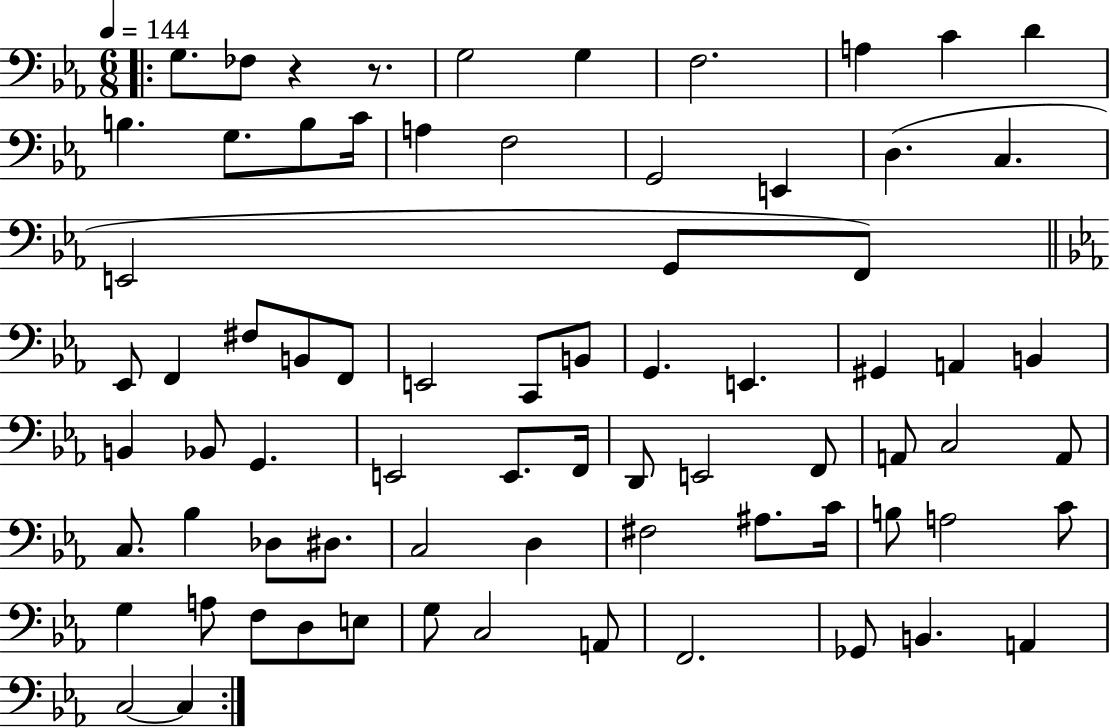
G3/e. Fb3/e R/q R/e. G3/h G3/q F3/h. A3/q C4/q D4/q B3/q. G3/e. B3/e C4/s A3/q F3/h G2/h E2/q D3/q. C3/q. E2/h G2/e F2/e Eb2/e F2/q F#3/e B2/e F2/e E2/h C2/e B2/e G2/q. E2/q. G#2/q A2/q B2/q B2/q Bb2/e G2/q. E2/h E2/e. F2/s D2/e E2/h F2/e A2/e C3/h A2/e C3/e. Bb3/q Db3/e D#3/e. C3/h D3/q F#3/h A#3/e. C4/s B3/e A3/h C4/e G3/q A3/e F3/e D3/e E3/e G3/e C3/h A2/e F2/h. Gb2/e B2/q. A2/q C3/h C3/q